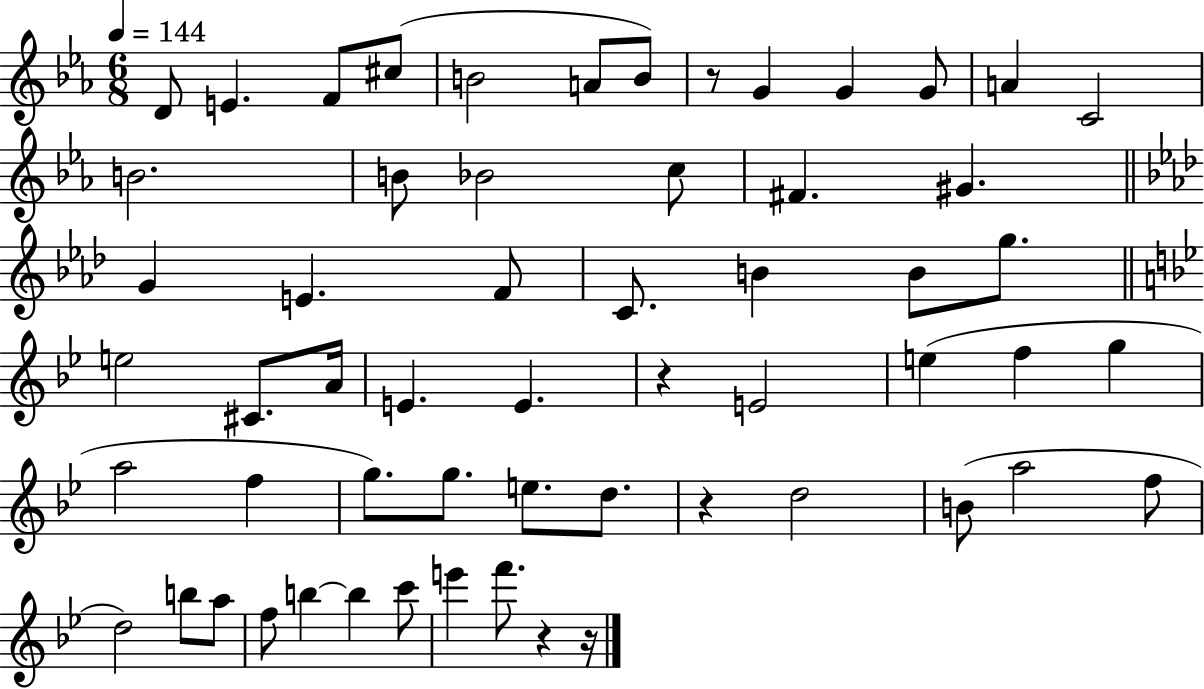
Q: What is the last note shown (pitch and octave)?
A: F6